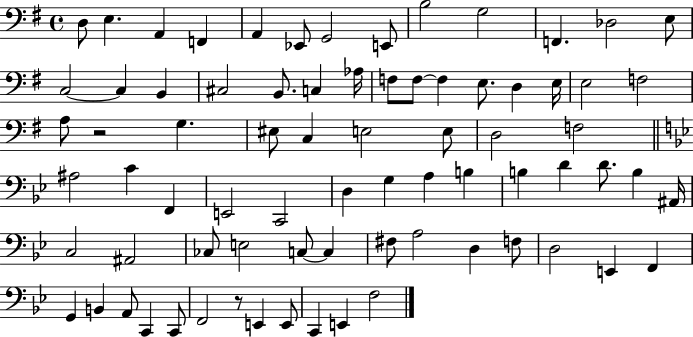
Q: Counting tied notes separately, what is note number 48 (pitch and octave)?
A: D4